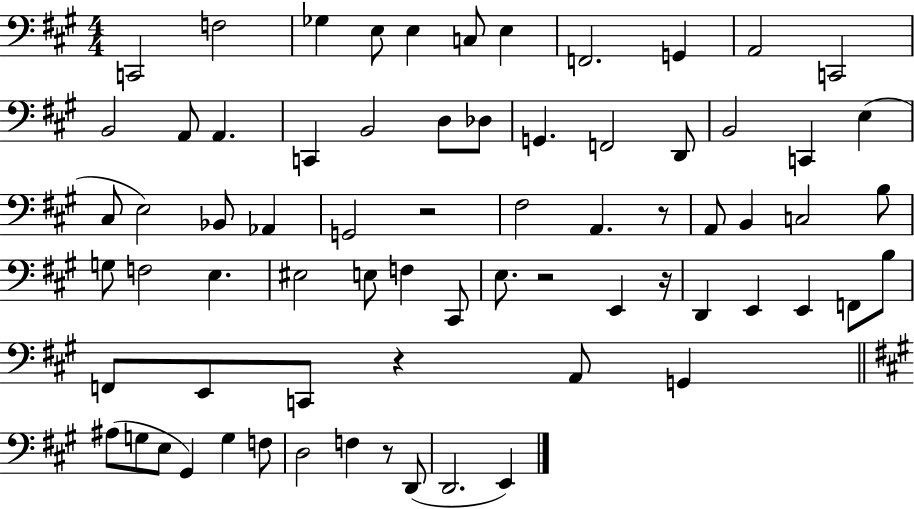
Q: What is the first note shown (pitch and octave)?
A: C2